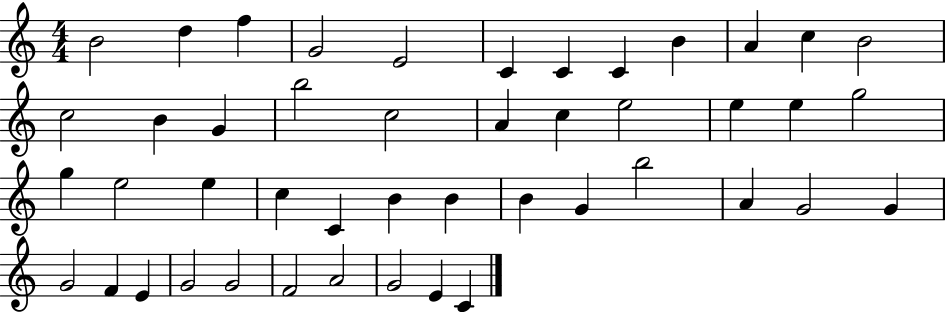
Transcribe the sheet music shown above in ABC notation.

X:1
T:
M:4/4
L:1/8
K:C
B4 d2 f2 | G4 E4 | C2 C2 C2 B2 | A2 c2 B4 |
c4 B2 G2 | b4 c4 | A2 c2 e4 | e2 e2 g4 |
g2 e4 e2 | c2 C2 B2 B2 | B2 G2 b4 | A2 G4 G2 |
G4 F2 E2 | G4 G4 | F4 A4 | G4 E2 C2 |]